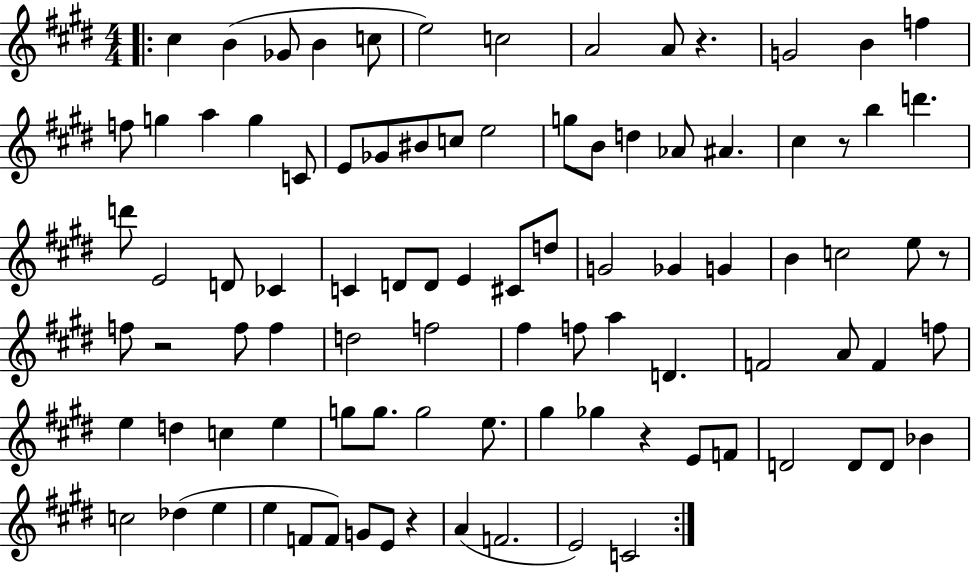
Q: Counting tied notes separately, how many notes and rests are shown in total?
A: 93